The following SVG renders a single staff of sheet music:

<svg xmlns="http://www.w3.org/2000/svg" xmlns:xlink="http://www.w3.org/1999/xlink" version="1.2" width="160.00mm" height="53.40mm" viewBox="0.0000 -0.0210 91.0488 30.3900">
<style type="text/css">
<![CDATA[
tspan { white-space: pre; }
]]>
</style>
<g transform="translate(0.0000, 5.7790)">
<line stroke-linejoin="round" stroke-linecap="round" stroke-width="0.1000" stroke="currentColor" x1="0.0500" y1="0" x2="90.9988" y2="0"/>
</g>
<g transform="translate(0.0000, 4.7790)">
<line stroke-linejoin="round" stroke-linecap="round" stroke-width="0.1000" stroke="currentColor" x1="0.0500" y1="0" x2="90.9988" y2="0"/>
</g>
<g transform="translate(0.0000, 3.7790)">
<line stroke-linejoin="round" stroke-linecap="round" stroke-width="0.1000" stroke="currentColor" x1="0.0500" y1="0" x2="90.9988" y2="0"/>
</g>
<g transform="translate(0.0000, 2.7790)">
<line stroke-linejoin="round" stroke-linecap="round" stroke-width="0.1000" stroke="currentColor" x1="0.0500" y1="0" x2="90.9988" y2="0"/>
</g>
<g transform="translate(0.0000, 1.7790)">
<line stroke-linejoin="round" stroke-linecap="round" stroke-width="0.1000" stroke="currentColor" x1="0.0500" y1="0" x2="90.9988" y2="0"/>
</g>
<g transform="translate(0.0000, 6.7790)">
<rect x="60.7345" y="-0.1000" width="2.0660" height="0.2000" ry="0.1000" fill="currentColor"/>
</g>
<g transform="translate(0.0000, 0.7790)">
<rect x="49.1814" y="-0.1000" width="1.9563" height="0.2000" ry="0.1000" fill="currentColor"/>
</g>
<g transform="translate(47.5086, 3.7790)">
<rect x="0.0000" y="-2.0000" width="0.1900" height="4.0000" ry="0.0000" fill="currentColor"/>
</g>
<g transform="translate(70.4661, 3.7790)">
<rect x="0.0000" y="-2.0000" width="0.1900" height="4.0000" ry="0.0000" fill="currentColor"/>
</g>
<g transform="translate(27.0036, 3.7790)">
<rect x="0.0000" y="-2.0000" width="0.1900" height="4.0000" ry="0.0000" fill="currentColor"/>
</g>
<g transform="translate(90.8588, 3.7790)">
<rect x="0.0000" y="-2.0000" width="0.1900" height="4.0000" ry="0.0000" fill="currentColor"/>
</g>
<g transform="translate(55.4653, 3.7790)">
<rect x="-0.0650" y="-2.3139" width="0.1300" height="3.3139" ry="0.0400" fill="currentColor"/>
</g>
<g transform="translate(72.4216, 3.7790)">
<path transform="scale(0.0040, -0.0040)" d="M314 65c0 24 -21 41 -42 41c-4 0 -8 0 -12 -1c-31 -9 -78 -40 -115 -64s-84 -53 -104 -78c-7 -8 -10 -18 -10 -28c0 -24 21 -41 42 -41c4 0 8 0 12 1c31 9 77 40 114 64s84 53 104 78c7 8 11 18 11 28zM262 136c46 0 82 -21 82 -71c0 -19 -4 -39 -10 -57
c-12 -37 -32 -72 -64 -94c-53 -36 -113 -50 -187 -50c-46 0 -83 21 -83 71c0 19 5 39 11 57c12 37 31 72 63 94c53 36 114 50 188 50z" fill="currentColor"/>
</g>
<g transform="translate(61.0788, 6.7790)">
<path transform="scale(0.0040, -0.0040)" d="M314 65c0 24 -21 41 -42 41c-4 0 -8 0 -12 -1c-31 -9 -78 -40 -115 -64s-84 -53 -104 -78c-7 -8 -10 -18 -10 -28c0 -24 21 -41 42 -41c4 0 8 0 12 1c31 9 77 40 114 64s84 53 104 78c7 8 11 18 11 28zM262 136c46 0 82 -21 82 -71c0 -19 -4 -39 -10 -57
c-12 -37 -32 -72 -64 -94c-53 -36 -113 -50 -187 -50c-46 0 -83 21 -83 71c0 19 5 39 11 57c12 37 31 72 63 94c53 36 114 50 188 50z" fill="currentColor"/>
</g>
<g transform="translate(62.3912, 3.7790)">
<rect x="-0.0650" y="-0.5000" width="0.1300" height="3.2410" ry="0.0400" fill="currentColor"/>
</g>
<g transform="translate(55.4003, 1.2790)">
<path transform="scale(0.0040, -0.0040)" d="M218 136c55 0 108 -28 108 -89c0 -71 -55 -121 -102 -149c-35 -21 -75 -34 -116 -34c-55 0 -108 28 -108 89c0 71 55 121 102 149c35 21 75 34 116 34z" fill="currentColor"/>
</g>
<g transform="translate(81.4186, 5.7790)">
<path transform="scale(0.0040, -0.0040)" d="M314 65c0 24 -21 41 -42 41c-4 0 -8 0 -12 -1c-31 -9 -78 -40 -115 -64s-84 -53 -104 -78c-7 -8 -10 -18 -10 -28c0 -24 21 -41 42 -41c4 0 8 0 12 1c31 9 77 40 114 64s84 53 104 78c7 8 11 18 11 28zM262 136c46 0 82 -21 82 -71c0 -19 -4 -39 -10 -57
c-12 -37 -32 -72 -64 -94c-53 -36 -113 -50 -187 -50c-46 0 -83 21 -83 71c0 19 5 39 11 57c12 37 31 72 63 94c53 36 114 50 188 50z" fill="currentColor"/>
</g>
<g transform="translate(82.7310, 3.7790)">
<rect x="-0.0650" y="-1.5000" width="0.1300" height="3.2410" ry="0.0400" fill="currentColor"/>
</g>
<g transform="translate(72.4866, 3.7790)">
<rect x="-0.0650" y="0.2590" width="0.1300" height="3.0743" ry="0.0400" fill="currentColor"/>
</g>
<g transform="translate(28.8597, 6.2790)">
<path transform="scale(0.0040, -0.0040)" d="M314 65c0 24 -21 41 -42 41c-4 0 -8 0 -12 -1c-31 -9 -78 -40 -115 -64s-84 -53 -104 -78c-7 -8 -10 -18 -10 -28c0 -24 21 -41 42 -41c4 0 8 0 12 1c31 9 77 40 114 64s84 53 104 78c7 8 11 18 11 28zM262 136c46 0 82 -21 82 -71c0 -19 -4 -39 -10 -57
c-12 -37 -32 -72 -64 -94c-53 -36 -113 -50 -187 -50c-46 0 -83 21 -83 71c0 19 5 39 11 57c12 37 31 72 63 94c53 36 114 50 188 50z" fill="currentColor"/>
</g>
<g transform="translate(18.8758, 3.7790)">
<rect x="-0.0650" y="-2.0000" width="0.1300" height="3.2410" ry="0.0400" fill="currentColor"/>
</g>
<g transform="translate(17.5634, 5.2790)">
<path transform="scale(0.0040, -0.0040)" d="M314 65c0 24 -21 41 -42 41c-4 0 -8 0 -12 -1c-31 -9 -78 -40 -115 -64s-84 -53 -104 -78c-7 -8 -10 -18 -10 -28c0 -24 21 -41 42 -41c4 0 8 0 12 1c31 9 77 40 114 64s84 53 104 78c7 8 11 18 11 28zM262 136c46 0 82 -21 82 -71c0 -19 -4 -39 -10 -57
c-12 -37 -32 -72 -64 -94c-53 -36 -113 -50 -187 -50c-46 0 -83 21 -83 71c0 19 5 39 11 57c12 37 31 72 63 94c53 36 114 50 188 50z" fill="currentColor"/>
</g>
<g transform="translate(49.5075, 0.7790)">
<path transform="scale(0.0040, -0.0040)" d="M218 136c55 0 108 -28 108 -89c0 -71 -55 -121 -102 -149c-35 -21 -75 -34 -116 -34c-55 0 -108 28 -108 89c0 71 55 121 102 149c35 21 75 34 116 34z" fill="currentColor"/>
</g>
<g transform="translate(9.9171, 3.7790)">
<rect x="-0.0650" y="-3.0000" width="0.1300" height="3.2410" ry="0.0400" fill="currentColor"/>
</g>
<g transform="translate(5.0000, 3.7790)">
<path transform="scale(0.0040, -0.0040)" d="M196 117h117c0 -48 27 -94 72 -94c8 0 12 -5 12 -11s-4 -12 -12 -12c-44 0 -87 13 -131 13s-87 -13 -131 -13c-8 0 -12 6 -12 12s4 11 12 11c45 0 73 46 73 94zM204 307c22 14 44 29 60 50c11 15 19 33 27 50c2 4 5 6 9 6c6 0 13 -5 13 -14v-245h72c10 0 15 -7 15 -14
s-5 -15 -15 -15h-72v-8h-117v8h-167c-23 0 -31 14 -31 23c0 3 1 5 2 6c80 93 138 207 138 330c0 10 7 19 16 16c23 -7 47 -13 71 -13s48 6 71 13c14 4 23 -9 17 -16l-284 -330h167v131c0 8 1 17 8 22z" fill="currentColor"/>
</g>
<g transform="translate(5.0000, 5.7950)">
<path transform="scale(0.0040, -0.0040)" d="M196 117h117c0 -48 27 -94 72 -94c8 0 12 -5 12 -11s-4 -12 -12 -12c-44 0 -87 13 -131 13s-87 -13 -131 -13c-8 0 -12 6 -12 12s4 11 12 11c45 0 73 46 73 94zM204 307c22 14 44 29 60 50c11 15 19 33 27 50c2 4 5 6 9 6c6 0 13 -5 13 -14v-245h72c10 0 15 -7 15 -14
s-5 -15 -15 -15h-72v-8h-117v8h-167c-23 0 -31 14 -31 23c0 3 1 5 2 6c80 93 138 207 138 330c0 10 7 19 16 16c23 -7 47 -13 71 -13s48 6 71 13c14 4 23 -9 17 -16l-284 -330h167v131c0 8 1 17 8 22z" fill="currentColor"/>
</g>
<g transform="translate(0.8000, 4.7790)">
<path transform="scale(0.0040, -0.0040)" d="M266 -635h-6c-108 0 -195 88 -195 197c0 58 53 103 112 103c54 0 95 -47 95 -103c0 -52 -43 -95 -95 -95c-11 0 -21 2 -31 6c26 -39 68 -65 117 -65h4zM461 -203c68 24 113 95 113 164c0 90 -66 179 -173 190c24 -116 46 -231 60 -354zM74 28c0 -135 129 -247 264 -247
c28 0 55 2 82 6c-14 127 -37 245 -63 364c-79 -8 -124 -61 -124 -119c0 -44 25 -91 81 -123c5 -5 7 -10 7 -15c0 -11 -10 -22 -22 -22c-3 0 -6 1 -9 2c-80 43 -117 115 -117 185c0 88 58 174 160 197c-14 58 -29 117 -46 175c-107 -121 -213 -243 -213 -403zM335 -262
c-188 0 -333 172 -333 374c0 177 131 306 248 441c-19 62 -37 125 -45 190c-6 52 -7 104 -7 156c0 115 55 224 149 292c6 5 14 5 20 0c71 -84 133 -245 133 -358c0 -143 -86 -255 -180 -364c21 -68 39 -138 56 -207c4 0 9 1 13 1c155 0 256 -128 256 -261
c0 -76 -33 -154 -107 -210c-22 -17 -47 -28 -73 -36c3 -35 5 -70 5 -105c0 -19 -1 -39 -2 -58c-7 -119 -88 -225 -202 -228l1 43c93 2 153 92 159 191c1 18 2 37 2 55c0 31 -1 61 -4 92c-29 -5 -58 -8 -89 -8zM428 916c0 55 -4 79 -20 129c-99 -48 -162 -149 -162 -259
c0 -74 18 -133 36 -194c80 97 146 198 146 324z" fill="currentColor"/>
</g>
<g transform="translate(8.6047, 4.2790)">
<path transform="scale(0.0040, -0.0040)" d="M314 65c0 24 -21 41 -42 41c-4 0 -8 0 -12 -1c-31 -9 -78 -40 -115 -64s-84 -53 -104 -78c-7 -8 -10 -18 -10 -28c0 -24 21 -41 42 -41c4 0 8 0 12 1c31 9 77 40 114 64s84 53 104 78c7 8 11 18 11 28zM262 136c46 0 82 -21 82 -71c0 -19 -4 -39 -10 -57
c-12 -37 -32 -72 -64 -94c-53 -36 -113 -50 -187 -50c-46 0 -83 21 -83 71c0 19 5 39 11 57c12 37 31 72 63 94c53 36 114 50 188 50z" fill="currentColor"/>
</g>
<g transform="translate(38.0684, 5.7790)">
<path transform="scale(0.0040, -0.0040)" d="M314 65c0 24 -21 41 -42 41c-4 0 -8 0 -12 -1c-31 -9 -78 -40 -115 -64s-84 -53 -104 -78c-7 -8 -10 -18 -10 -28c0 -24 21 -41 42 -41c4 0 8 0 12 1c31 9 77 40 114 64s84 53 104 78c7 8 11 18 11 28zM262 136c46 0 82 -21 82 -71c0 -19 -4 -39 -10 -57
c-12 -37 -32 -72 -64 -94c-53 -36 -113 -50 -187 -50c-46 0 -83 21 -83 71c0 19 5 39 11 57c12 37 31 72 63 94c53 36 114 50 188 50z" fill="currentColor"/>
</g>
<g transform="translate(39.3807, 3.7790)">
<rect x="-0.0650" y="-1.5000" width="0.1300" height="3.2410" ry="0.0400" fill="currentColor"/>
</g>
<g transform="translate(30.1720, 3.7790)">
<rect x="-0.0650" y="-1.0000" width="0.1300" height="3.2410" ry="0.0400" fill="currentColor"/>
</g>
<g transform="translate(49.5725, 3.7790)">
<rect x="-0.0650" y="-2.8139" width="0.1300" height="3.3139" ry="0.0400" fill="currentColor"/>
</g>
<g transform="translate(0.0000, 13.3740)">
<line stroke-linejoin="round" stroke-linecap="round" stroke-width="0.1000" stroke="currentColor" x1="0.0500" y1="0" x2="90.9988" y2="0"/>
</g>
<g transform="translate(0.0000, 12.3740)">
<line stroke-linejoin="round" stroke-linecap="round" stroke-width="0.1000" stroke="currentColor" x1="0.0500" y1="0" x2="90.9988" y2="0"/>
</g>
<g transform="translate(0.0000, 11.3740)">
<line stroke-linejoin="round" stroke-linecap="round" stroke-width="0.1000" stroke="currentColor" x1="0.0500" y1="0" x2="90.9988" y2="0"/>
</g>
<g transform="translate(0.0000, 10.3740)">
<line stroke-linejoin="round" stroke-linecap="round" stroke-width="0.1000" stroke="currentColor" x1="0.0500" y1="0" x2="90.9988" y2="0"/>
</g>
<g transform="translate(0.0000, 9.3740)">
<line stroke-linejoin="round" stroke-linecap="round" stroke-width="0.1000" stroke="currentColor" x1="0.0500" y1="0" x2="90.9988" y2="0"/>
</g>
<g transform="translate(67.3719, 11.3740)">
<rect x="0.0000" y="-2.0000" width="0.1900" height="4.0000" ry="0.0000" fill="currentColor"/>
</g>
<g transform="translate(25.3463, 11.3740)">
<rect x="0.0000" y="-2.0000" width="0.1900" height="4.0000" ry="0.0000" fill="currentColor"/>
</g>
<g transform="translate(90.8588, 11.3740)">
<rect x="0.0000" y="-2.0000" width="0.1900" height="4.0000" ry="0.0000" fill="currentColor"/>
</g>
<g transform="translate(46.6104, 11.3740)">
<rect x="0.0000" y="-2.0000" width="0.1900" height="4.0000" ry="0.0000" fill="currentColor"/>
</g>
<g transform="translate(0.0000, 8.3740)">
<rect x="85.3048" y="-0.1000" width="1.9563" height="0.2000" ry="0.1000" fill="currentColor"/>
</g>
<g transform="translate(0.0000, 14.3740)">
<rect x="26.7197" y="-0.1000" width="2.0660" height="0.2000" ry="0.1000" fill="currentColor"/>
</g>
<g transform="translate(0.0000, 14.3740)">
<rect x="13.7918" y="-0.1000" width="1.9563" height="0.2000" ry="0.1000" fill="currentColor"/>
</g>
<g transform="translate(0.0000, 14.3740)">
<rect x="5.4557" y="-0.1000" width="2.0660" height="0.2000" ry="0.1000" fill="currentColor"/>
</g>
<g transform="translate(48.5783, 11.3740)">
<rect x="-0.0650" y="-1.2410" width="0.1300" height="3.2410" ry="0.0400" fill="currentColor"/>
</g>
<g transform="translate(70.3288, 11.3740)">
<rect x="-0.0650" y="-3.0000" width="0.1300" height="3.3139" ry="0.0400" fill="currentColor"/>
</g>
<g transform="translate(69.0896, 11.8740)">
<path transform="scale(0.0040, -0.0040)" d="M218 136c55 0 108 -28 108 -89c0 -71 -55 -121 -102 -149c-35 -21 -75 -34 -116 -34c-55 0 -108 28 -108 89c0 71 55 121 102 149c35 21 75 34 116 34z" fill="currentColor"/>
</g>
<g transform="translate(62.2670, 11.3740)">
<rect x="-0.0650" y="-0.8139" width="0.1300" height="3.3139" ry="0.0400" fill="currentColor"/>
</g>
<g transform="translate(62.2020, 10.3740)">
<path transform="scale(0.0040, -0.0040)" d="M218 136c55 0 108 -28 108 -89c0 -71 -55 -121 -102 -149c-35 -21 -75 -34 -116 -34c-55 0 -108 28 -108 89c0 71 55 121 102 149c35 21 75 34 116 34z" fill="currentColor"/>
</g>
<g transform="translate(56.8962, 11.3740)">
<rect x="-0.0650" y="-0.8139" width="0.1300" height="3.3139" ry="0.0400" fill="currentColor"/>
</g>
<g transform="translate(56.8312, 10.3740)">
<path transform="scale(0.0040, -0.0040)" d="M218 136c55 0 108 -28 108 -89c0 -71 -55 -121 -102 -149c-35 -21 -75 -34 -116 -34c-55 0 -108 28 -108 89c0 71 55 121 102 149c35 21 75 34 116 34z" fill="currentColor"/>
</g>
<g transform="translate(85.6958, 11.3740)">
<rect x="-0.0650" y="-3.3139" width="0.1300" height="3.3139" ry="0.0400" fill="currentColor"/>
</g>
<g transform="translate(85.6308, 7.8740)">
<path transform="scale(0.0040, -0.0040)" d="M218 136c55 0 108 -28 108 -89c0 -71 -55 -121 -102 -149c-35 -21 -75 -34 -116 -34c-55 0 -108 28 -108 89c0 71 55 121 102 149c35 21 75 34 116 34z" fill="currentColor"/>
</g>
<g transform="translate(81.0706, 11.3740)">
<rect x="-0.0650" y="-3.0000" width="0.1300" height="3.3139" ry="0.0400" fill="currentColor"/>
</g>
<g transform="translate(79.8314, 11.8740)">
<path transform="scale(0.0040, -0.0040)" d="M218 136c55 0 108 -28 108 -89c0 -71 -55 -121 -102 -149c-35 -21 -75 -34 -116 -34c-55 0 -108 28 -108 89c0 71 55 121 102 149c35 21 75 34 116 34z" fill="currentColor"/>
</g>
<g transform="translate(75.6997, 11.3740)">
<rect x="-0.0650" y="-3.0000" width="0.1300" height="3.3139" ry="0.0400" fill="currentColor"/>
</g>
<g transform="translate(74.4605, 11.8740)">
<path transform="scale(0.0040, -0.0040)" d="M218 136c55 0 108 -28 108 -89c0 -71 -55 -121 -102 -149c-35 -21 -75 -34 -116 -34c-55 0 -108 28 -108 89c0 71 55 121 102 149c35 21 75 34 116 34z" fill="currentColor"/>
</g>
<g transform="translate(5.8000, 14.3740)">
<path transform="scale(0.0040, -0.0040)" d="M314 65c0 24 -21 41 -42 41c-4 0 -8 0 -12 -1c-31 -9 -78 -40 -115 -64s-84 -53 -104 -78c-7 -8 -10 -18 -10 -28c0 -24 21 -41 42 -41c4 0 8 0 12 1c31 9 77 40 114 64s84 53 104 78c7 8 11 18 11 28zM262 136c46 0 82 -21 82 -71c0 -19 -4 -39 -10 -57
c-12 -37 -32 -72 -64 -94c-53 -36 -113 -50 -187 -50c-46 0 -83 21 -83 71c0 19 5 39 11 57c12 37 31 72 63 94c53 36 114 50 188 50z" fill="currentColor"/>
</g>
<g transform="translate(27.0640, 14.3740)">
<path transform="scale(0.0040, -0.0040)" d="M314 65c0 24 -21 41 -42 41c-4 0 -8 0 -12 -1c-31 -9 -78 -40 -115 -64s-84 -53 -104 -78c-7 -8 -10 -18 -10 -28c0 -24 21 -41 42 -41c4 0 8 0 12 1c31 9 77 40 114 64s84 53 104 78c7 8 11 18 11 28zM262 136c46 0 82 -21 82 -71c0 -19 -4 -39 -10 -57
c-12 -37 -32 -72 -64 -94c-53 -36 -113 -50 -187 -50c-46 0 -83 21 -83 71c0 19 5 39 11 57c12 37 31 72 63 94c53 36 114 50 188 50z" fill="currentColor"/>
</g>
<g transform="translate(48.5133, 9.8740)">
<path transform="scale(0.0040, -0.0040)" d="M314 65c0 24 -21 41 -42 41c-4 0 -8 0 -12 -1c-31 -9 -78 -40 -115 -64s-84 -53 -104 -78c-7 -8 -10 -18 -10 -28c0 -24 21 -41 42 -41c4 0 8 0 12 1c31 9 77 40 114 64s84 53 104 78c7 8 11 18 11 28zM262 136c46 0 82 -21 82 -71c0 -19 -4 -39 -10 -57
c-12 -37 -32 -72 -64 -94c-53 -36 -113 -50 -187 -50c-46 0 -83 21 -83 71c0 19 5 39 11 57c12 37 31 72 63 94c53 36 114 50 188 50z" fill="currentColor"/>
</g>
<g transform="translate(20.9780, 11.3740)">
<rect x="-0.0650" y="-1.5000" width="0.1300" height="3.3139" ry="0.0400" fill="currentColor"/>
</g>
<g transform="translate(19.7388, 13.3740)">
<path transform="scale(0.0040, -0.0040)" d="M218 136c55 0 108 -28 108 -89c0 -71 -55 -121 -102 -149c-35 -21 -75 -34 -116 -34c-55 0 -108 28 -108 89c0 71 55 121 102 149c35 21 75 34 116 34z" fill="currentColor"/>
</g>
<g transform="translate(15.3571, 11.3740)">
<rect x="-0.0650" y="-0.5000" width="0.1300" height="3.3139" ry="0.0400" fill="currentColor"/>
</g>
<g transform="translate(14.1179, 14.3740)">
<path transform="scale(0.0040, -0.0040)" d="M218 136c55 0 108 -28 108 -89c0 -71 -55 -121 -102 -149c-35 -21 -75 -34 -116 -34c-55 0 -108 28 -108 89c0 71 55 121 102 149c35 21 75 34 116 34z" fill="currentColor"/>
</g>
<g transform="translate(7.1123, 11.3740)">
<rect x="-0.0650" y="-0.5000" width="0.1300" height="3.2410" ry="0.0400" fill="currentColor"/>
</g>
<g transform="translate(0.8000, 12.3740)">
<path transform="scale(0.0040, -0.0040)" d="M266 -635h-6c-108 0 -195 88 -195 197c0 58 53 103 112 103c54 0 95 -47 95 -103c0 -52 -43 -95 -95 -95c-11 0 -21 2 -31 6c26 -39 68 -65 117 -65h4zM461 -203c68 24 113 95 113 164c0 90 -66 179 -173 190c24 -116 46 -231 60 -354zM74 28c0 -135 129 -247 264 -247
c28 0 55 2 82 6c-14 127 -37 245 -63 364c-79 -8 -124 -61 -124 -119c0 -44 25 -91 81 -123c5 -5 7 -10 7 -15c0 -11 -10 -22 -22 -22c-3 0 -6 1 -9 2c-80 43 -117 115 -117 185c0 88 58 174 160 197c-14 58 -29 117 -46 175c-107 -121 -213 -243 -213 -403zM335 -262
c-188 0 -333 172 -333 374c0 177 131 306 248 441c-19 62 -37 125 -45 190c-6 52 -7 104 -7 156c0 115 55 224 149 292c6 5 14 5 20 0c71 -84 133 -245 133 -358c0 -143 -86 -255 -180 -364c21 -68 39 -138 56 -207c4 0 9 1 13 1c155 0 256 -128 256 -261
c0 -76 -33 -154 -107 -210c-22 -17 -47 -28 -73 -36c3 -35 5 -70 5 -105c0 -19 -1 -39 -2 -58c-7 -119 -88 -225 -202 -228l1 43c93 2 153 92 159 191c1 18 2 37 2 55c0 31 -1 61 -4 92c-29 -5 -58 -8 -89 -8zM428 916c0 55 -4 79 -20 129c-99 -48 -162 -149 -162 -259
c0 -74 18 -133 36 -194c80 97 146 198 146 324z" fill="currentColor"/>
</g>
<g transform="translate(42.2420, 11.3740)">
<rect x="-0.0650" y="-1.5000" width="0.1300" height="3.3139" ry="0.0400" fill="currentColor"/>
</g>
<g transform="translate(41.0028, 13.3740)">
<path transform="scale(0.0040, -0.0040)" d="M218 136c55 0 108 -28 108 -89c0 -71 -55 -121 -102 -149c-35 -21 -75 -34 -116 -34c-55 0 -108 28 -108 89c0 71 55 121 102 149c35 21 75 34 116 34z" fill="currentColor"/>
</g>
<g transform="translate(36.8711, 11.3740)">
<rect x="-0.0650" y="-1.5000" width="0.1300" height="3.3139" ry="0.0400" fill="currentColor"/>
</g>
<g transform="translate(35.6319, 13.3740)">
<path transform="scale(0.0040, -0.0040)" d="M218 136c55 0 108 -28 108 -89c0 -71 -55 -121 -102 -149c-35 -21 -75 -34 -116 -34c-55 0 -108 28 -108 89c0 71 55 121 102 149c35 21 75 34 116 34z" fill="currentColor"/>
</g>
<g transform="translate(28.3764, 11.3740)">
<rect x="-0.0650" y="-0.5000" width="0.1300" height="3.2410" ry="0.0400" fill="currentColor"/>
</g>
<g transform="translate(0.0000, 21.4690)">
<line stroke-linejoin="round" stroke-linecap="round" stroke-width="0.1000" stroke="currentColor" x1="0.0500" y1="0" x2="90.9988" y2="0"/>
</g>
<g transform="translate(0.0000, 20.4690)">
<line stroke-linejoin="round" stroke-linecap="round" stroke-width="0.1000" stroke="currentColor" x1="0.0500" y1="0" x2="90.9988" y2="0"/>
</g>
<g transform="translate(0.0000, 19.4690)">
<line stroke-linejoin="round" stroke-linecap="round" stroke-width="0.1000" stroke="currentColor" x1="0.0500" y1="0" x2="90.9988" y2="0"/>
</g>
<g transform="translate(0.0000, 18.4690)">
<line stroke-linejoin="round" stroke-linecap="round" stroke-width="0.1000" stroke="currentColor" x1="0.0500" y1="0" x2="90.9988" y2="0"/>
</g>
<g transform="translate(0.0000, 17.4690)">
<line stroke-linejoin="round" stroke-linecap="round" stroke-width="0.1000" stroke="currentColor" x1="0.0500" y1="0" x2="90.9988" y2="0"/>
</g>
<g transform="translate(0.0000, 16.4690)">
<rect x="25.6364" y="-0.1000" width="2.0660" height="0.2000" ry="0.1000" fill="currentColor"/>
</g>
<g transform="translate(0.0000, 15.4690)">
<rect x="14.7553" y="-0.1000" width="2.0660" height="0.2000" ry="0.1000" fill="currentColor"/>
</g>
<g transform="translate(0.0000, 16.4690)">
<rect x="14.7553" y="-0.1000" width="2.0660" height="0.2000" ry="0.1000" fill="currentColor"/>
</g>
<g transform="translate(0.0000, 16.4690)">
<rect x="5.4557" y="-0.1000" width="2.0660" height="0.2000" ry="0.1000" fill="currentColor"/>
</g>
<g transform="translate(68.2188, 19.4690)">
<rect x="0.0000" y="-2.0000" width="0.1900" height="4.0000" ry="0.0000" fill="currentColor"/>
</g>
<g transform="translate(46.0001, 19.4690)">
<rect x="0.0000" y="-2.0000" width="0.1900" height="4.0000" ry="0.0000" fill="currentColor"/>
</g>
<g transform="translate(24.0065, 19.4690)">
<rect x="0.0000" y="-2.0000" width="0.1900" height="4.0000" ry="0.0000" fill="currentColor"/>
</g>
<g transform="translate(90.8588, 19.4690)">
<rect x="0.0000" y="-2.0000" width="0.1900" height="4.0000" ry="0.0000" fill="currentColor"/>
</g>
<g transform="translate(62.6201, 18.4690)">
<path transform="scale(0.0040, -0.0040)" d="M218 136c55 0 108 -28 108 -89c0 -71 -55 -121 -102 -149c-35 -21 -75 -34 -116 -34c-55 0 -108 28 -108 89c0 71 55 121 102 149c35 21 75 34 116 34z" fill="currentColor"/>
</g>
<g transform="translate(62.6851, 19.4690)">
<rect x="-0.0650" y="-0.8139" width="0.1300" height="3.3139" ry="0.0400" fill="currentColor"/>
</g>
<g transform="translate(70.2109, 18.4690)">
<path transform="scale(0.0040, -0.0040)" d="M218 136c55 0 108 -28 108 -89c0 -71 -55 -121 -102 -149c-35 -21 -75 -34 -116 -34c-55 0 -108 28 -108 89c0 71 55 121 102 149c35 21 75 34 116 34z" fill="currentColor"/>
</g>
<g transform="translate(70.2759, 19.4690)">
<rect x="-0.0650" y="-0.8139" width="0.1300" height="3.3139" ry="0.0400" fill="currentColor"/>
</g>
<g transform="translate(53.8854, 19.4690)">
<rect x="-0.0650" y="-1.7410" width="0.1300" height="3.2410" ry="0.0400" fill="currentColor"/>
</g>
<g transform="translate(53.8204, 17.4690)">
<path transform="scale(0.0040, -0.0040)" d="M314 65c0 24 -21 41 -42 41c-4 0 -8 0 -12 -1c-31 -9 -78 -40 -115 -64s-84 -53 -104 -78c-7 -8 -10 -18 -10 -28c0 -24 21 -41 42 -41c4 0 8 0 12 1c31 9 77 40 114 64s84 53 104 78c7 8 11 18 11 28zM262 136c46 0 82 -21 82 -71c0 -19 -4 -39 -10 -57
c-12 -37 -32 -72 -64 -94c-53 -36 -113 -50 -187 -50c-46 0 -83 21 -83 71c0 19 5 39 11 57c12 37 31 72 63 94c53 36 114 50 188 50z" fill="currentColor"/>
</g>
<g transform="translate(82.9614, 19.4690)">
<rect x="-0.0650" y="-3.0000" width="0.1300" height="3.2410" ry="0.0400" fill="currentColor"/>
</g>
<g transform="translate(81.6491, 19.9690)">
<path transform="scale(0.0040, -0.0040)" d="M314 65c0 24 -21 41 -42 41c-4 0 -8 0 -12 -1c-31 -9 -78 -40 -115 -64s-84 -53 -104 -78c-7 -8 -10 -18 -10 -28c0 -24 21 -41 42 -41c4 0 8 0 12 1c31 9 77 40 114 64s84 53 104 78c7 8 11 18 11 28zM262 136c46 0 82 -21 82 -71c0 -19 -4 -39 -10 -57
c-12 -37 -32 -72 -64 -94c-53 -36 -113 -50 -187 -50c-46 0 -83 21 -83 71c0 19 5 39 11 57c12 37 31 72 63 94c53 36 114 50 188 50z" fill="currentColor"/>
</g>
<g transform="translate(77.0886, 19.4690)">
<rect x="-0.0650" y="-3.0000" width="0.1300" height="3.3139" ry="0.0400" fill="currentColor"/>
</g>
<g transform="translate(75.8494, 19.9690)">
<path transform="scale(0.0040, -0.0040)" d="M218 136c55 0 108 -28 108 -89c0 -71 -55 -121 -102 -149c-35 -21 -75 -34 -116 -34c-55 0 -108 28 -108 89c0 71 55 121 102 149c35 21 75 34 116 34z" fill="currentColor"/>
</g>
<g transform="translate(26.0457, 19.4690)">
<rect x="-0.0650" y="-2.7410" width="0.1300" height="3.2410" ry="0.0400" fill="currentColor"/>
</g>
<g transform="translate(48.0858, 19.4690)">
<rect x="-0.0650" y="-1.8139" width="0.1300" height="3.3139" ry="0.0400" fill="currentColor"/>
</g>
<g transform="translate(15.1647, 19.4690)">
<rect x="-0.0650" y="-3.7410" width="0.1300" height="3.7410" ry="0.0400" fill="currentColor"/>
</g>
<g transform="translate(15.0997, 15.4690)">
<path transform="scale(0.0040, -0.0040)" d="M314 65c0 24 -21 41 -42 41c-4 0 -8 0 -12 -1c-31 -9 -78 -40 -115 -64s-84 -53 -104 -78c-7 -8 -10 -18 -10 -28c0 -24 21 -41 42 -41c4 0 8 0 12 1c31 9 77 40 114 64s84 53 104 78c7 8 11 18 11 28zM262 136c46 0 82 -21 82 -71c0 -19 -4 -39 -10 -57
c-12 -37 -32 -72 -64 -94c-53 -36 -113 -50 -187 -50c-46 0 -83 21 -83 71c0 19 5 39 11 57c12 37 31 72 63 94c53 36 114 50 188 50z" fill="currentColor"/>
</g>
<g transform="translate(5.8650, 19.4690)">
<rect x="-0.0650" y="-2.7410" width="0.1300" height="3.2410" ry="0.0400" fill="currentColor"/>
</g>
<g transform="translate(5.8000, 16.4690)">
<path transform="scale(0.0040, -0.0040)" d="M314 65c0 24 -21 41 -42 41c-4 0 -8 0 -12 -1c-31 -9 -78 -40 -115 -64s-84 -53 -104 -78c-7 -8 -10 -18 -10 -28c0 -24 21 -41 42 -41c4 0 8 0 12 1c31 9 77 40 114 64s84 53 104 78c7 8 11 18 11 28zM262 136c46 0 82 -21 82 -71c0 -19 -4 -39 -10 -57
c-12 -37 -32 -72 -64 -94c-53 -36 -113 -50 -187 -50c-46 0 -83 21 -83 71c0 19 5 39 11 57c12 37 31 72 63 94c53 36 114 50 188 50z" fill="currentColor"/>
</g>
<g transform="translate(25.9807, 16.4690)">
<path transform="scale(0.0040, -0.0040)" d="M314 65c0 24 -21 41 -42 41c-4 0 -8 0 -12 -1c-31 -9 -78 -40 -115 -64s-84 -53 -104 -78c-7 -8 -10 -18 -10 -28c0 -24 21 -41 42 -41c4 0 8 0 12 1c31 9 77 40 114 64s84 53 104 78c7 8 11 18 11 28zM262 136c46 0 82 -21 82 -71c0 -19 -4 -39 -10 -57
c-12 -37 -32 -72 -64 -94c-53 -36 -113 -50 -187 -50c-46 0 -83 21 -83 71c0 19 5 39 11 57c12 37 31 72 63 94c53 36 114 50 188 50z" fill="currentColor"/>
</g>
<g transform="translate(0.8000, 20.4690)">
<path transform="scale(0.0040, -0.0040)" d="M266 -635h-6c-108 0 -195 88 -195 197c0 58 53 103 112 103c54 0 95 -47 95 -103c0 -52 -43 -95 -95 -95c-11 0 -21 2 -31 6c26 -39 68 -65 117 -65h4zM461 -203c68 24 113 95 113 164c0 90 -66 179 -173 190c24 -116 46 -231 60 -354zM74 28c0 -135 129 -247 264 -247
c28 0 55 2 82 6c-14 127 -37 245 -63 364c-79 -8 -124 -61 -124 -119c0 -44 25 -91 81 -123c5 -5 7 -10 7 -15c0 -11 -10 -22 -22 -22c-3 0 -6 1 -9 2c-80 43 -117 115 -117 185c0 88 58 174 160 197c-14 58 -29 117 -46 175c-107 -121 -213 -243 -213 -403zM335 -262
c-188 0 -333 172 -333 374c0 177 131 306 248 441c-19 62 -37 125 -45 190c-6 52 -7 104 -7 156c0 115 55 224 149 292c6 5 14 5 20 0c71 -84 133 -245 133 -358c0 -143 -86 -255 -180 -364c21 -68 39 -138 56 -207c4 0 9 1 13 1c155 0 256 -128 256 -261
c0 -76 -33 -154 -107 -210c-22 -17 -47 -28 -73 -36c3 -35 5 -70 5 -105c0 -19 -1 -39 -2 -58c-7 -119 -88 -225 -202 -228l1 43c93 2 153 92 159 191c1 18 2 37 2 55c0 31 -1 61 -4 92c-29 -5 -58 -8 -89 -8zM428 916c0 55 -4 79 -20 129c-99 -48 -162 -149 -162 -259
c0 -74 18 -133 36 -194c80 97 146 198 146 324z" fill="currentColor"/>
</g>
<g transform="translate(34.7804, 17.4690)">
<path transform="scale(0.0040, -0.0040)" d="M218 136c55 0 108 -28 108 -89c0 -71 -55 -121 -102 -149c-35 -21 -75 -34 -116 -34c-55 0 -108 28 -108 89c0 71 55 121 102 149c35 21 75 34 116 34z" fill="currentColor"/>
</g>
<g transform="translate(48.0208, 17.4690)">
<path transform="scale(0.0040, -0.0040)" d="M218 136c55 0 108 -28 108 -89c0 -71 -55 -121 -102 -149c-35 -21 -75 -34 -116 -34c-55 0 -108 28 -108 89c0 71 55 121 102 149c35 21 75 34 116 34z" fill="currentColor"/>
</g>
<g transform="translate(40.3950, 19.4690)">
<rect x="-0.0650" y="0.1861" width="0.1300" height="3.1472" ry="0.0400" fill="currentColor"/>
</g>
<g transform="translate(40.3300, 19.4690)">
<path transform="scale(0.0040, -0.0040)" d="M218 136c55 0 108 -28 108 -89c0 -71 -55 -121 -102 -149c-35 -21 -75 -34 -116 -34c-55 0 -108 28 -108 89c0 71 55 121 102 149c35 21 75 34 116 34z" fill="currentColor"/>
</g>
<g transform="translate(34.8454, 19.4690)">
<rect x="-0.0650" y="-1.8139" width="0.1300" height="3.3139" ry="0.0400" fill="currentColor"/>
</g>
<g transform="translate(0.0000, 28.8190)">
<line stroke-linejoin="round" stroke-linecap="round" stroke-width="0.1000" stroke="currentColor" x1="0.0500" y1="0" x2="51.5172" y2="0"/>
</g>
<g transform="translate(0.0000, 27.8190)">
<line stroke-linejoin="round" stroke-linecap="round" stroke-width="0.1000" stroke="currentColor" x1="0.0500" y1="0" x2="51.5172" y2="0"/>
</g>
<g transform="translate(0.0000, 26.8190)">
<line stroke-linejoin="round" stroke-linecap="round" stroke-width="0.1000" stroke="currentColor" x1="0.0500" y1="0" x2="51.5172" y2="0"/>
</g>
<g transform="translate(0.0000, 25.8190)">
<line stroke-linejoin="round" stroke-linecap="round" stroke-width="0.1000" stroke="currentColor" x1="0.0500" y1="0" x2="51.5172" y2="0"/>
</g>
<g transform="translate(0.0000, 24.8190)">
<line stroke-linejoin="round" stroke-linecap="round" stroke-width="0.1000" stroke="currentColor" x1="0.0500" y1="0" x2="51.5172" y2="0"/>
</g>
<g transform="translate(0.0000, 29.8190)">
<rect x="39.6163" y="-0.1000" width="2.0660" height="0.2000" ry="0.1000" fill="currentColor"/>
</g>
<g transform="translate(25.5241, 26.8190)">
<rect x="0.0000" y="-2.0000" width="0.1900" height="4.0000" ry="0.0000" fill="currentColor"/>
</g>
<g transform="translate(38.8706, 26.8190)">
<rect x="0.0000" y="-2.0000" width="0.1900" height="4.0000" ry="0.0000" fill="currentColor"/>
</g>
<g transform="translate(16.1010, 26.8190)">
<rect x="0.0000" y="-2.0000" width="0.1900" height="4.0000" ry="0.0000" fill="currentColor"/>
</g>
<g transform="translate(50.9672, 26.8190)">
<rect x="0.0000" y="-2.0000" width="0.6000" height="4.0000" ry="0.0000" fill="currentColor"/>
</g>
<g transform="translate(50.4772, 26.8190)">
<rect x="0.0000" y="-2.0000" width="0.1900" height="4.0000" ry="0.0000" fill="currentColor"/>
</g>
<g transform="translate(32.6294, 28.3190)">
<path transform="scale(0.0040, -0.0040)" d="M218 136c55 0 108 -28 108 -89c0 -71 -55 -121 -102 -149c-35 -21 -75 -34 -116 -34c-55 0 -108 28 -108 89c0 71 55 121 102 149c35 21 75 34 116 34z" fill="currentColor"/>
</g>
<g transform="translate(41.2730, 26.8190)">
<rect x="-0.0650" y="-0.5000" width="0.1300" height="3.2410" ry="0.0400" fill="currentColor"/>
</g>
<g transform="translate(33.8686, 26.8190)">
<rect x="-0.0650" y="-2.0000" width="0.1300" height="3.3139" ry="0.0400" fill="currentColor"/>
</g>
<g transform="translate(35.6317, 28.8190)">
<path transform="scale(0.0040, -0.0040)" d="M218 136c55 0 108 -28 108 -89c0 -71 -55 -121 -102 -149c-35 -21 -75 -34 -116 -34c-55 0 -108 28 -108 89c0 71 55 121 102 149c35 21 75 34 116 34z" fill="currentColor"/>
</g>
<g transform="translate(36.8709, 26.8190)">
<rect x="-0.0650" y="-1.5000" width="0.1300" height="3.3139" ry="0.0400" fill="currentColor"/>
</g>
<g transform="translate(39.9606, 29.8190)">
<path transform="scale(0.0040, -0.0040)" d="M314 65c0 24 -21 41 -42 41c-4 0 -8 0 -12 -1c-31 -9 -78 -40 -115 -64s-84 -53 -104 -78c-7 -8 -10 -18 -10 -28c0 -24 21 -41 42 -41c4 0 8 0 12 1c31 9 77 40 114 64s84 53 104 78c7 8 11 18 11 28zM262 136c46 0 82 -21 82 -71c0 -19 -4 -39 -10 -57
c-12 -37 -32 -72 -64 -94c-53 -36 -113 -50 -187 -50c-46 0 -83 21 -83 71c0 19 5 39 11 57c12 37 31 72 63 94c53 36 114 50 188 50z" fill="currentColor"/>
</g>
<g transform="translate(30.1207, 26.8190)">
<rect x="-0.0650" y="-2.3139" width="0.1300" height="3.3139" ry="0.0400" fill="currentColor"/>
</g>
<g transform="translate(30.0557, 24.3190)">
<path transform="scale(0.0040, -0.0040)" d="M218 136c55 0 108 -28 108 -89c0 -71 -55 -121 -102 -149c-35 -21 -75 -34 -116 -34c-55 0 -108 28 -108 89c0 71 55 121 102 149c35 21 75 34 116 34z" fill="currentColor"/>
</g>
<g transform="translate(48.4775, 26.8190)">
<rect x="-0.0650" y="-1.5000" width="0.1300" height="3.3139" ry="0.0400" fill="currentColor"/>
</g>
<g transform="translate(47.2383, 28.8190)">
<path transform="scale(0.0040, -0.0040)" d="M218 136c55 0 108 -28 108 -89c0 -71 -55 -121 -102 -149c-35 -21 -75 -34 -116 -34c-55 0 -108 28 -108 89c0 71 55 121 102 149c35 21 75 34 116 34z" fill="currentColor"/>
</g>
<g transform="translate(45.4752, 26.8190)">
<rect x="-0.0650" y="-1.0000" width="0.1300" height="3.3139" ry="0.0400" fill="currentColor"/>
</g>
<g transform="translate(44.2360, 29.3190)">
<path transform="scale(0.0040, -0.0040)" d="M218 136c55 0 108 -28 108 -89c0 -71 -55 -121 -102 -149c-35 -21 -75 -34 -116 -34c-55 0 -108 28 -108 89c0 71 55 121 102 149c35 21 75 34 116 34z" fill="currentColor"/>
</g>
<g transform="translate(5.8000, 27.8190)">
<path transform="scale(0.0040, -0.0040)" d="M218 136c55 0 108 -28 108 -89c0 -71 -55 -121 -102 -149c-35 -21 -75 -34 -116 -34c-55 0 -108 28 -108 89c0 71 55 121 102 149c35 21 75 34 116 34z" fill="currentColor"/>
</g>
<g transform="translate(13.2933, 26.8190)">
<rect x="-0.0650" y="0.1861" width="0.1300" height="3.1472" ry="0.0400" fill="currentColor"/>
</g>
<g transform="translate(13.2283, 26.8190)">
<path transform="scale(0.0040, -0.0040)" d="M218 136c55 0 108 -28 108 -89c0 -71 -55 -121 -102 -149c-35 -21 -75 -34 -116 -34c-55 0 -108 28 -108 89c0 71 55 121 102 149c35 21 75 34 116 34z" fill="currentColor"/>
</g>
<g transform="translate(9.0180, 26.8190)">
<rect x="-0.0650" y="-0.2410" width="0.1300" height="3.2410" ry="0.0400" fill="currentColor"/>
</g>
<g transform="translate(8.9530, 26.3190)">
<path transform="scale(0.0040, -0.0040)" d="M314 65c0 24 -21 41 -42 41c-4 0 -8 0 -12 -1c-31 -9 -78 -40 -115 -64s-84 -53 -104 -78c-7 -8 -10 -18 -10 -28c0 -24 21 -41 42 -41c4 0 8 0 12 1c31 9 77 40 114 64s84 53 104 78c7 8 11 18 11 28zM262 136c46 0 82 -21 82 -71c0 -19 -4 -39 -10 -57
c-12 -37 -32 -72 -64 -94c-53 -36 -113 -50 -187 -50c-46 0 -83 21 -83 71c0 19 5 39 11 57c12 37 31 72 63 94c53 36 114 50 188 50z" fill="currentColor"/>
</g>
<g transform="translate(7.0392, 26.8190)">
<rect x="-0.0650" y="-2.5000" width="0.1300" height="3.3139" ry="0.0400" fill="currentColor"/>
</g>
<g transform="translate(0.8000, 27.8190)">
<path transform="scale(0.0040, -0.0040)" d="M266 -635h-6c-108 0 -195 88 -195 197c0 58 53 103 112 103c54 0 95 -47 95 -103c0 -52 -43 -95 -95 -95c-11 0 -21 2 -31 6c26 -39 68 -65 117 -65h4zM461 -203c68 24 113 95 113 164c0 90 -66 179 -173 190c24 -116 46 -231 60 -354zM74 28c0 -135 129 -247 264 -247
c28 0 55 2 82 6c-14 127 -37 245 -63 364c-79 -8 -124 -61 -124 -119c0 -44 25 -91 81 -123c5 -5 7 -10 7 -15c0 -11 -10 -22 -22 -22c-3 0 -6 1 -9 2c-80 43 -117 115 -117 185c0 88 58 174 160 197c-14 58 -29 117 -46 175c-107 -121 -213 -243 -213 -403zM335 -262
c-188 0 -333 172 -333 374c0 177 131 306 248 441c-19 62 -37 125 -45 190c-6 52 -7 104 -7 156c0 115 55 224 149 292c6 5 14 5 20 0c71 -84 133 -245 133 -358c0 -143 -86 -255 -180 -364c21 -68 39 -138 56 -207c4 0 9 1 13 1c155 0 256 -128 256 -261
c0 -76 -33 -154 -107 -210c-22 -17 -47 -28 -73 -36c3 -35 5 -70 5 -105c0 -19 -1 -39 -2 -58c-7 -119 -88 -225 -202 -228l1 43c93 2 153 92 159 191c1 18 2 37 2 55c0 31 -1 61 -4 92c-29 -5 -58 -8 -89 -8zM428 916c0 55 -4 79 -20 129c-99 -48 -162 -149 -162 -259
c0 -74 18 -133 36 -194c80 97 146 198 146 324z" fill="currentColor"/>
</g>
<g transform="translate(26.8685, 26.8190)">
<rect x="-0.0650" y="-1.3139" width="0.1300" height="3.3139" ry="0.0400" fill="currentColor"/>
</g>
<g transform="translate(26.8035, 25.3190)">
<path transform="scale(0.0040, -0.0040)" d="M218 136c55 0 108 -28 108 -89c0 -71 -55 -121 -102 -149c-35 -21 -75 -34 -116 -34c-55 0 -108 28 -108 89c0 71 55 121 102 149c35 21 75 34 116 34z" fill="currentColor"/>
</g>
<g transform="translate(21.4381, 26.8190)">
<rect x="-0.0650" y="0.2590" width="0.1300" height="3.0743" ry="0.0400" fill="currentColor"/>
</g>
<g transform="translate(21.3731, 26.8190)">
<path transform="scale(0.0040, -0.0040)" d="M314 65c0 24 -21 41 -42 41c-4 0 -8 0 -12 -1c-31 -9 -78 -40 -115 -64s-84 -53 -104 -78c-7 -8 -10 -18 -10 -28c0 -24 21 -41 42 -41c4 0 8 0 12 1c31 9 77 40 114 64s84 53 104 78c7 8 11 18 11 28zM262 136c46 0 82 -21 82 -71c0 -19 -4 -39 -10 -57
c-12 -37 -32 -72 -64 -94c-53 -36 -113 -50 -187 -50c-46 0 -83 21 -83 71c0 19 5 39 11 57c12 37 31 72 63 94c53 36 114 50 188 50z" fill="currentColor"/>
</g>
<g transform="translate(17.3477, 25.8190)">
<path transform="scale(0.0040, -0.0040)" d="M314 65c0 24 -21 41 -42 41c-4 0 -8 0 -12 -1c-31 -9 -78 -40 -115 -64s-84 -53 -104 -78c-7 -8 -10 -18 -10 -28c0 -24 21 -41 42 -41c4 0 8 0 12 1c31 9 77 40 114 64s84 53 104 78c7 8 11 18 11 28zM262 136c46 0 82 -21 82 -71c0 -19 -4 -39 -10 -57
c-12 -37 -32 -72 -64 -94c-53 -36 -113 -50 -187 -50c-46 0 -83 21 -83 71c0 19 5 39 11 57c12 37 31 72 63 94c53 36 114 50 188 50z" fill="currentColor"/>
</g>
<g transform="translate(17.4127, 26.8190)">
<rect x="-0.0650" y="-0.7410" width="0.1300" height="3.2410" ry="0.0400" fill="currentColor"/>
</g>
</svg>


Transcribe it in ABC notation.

X:1
T:
M:4/4
L:1/8
K:C
A4 F4 | D4 E4 | a2 g2 C4 | B4 E4 |
C4 C2 E2 | C4 E2 E2 | e4 d2 d2 | A2 A2 A2 b2 |
a4 c'4 | a4 f2 B2 | f2 f4 d2 | d2 A2 A4 |
G2 c4 B2 | d4 B4 | e2 g2 F2 E2 | C4 D2 E2 |]